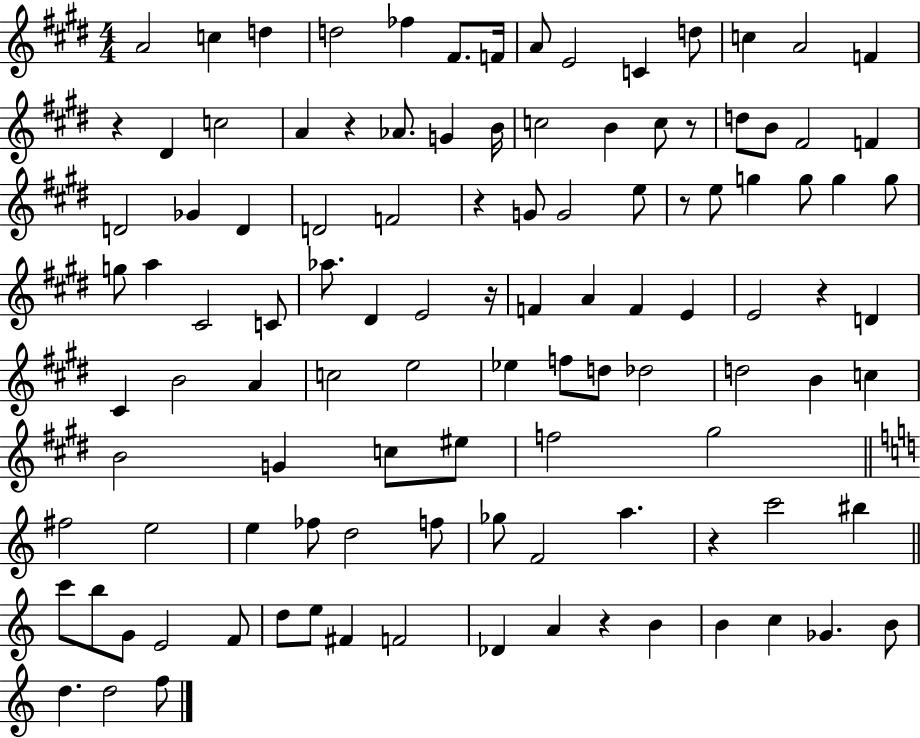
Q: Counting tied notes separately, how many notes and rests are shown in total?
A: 110